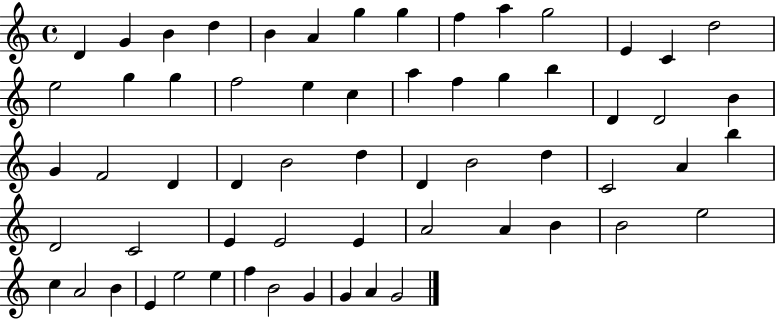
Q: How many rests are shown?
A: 0